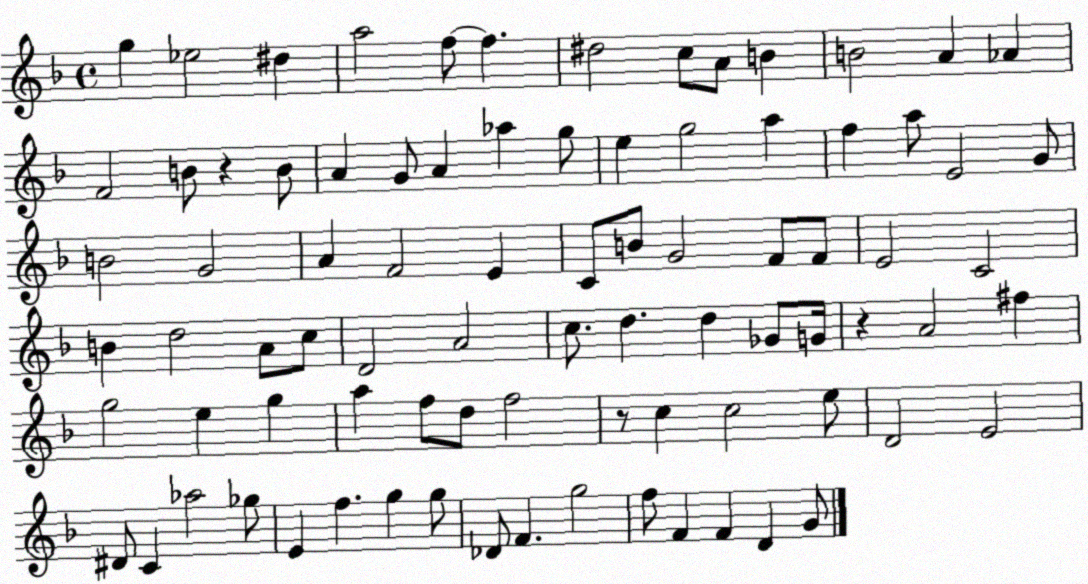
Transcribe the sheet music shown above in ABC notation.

X:1
T:
M:C
L:1/8
K:F
g2 _e4 ^d2 | a4 f- f3 | ^d4 c A =B2 | =B4 A2 _A2 |
F4 =B z2 =B | A2 G A2 _a2 g | e2 g4 a2 | f2 a E4 G |
=B4 G4 | A2 F4 E2 | C =B G4 F F | E4 C4 |
=B2 d4 A c | D4 A4 | c3/2 d3 d2 _G =G/2 | z2 A4 ^f2 |
g4 e2 g2 | a2 f d f4 | z c2 c4 e | D4 E4 |
^D C2 _a4 _g | E2 f3 g2 g | _D F3 g4 | f F2 F2 D2 G |]